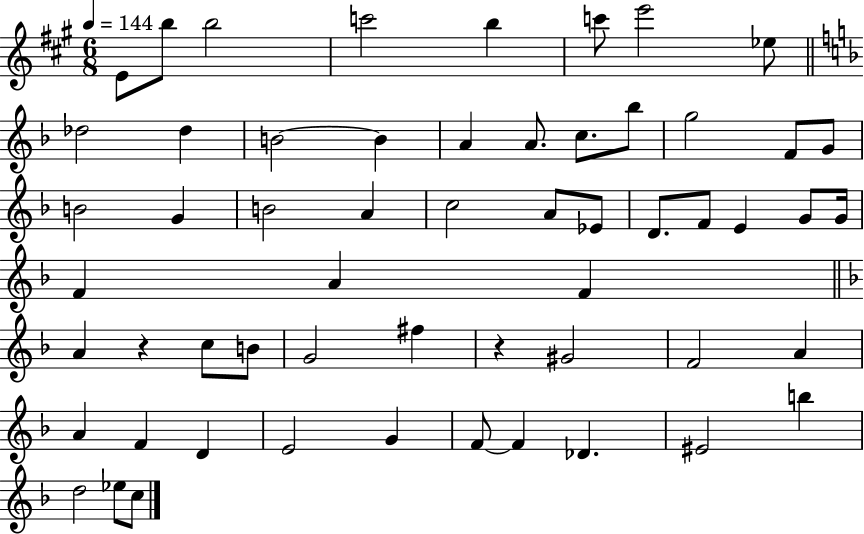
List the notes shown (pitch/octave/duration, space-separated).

E4/e B5/e B5/h C6/h B5/q C6/e E6/h Eb5/e Db5/h Db5/q B4/h B4/q A4/q A4/e. C5/e. Bb5/e G5/h F4/e G4/e B4/h G4/q B4/h A4/q C5/h A4/e Eb4/e D4/e. F4/e E4/q G4/e G4/s F4/q A4/q F4/q A4/q R/q C5/e B4/e G4/h F#5/q R/q G#4/h F4/h A4/q A4/q F4/q D4/q E4/h G4/q F4/e F4/q Db4/q. E#4/h B5/q D5/h Eb5/e C5/e